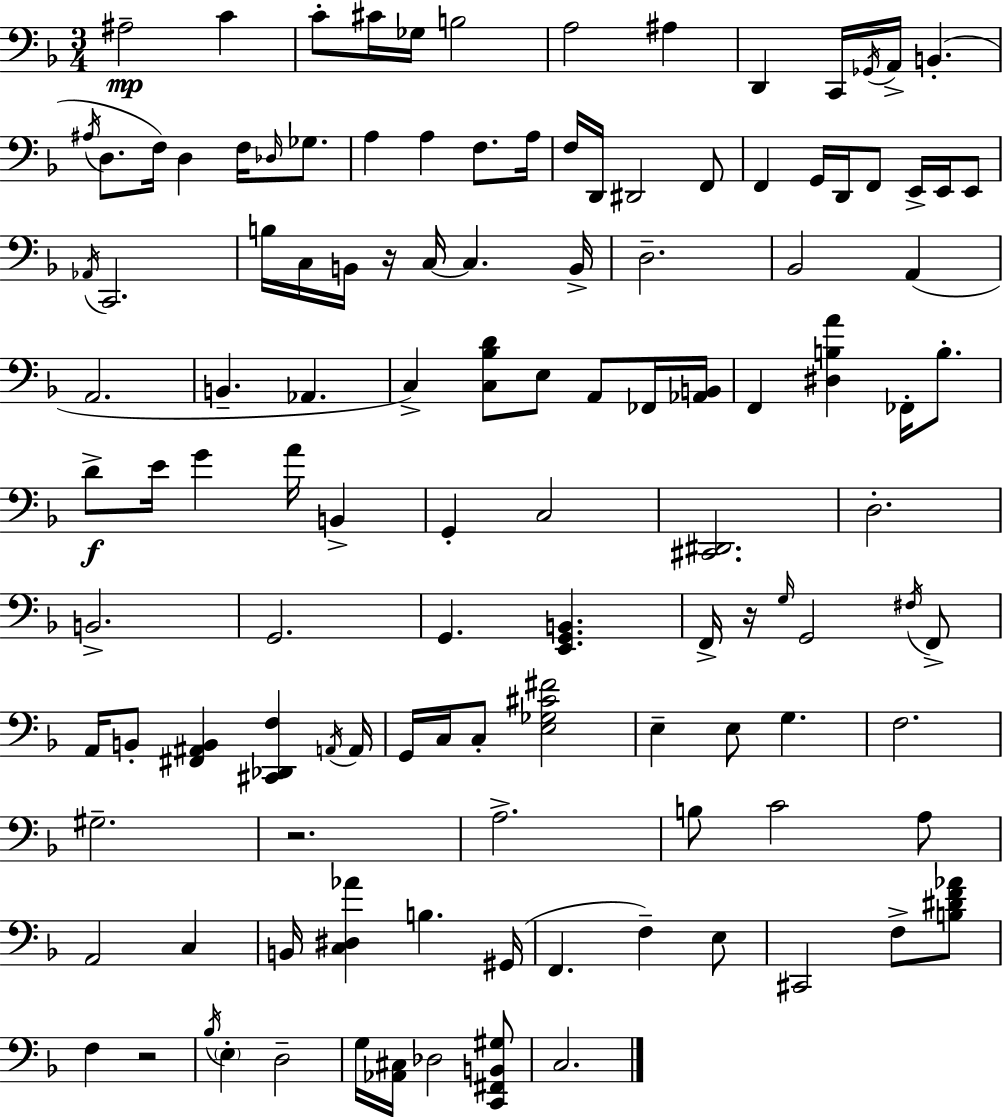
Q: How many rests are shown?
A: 4